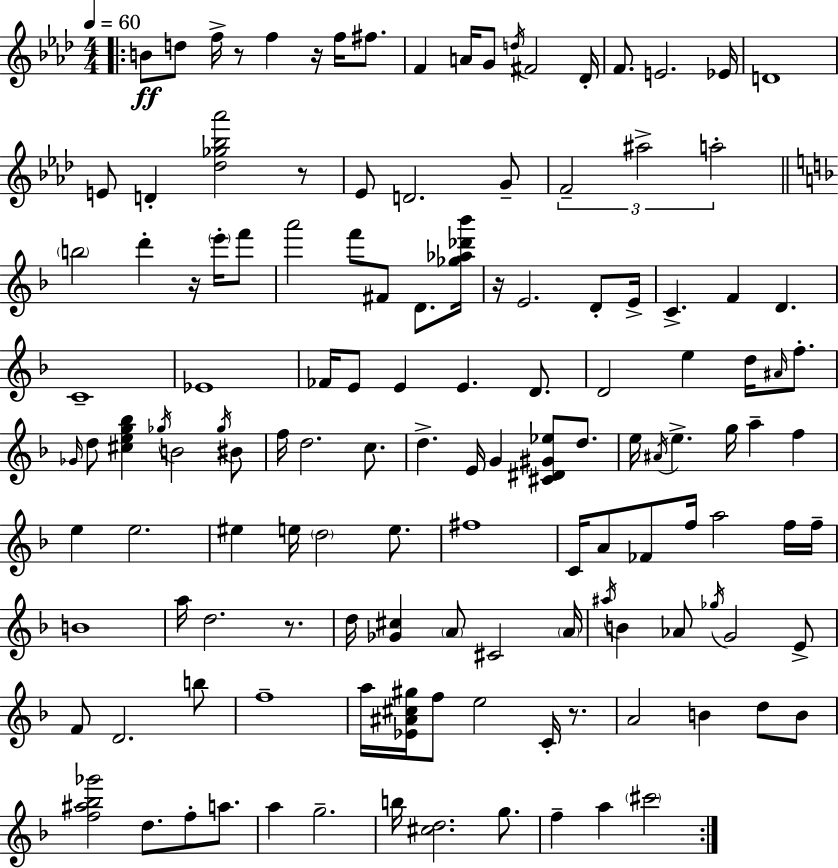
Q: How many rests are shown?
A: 7